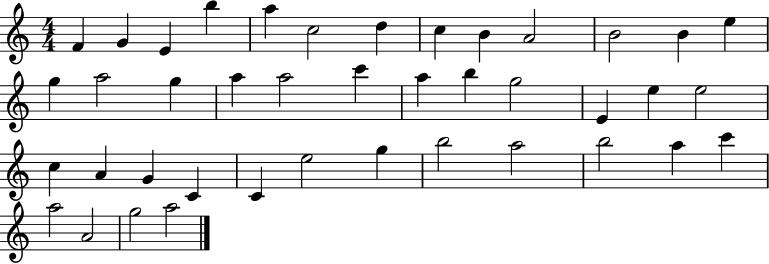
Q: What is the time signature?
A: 4/4